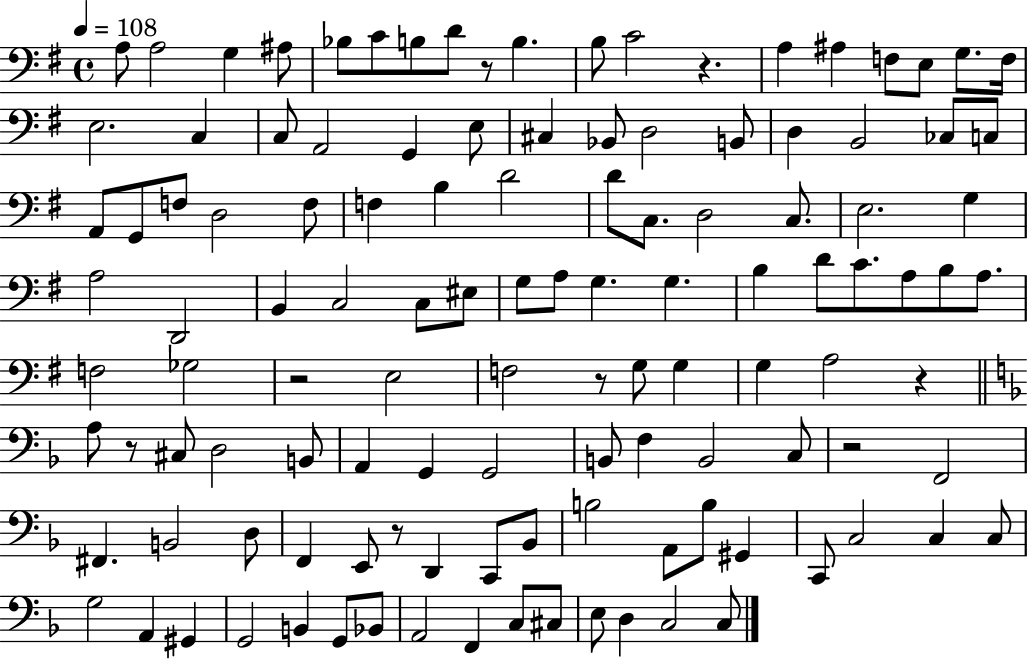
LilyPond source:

{
  \clef bass
  \time 4/4
  \defaultTimeSignature
  \key g \major
  \tempo 4 = 108
  a8 a2 g4 ais8 | bes8 c'8 b8 d'8 r8 b4. | b8 c'2 r4. | a4 ais4 f8 e8 g8. f16 | \break e2. c4 | c8 a,2 g,4 e8 | cis4 bes,8 d2 b,8 | d4 b,2 ces8 c8 | \break a,8 g,8 f8 d2 f8 | f4 b4 d'2 | d'8 c8. d2 c8. | e2. g4 | \break a2 d,2 | b,4 c2 c8 eis8 | g8 a8 g4. g4. | b4 d'8 c'8. a8 b8 a8. | \break f2 ges2 | r2 e2 | f2 r8 g8 g4 | g4 a2 r4 | \break \bar "||" \break \key f \major a8 r8 cis8 d2 b,8 | a,4 g,4 g,2 | b,8 f4 b,2 c8 | r2 f,2 | \break fis,4. b,2 d8 | f,4 e,8 r8 d,4 c,8 bes,8 | b2 a,8 b8 gis,4 | c,8 c2 c4 c8 | \break g2 a,4 gis,4 | g,2 b,4 g,8 bes,8 | a,2 f,4 c8 cis8 | e8 d4 c2 c8 | \break \bar "|."
}